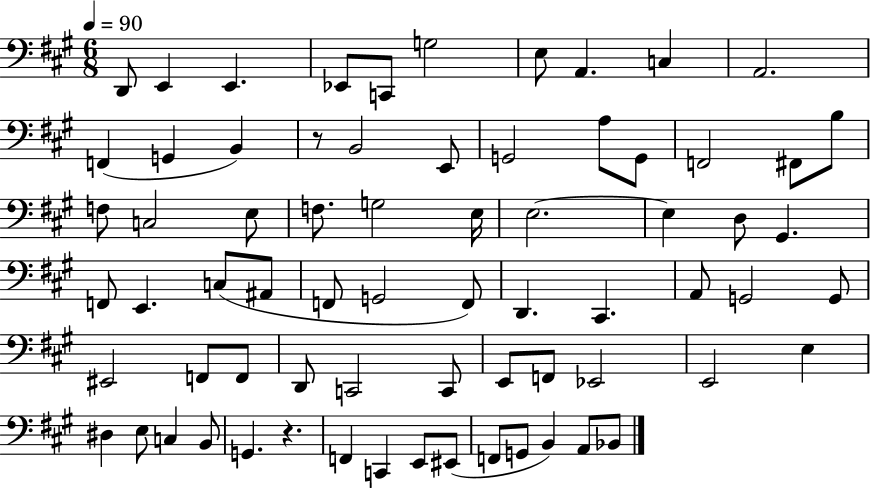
{
  \clef bass
  \numericTimeSignature
  \time 6/8
  \key a \major
  \tempo 4 = 90
  d,8 e,4 e,4. | ees,8 c,8 g2 | e8 a,4. c4 | a,2. | \break f,4( g,4 b,4) | r8 b,2 e,8 | g,2 a8 g,8 | f,2 fis,8 b8 | \break f8 c2 e8 | f8. g2 e16 | e2.~ | e4 d8 gis,4. | \break f,8 e,4. c8( ais,8 | f,8 g,2 f,8) | d,4. cis,4. | a,8 g,2 g,8 | \break eis,2 f,8 f,8 | d,8 c,2 c,8 | e,8 f,8 ees,2 | e,2 e4 | \break dis4 e8 c4 b,8 | g,4. r4. | f,4 c,4 e,8 eis,8( | f,8 g,8 b,4) a,8 bes,8 | \break \bar "|."
}